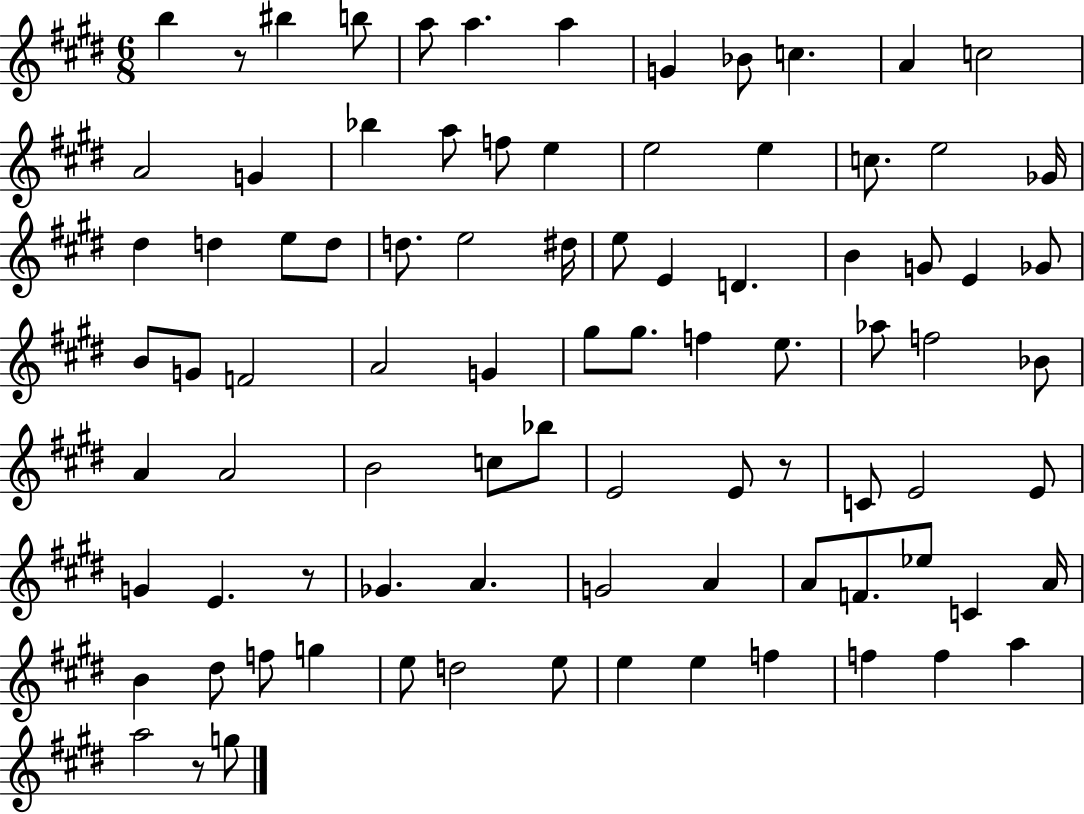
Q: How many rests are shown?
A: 4